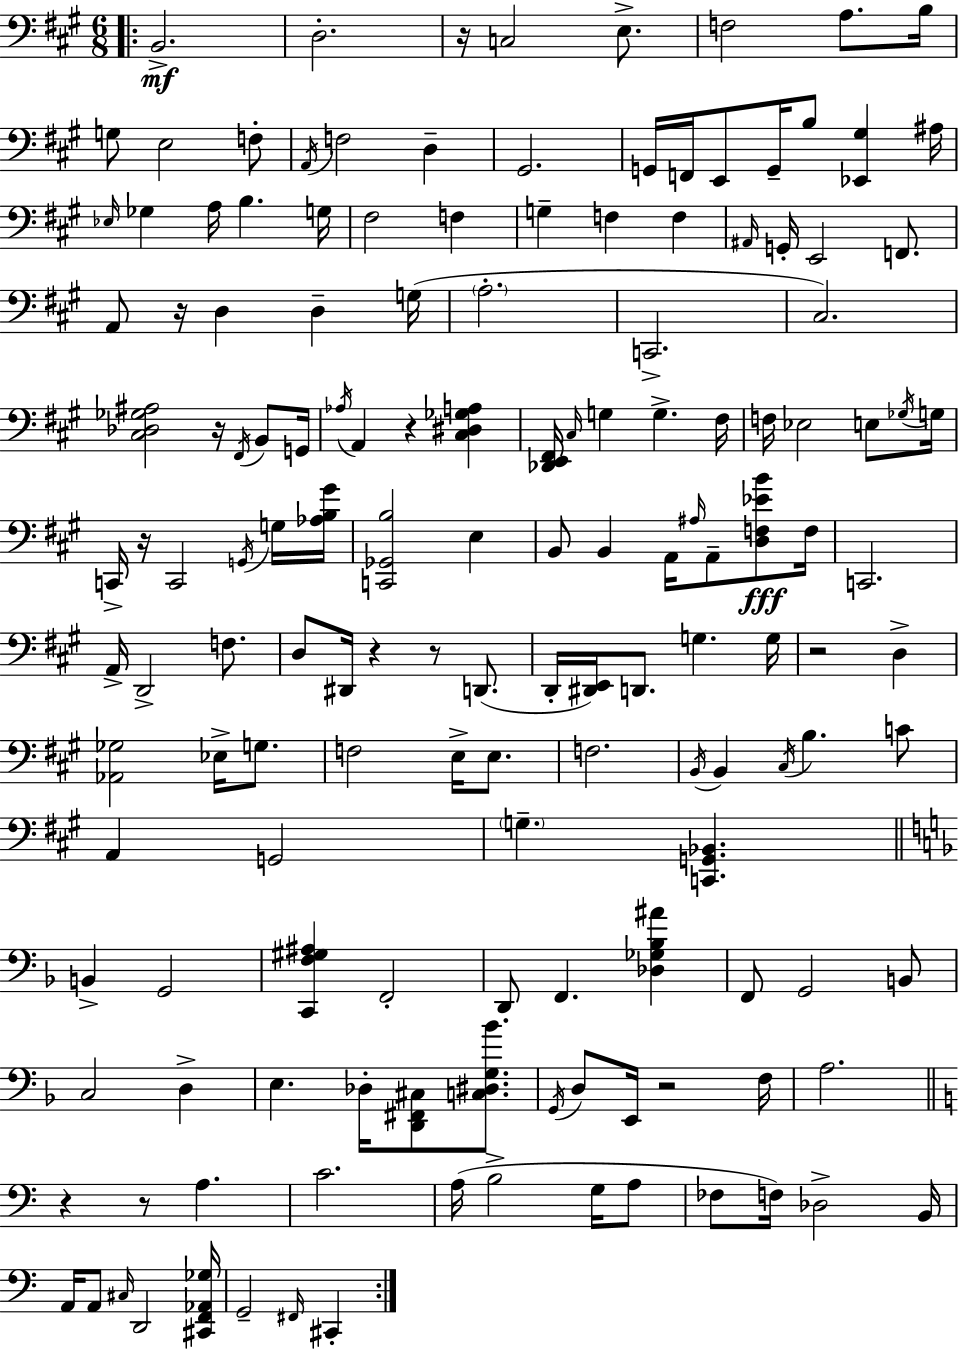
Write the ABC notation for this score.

X:1
T:
M:6/8
L:1/8
K:A clef=bass
|: !mf!!accent!B,,6 | .D,6 | z/2 =C,4 !accent!E,3/2 | =F,4 A,3/2 B,/2 |
=G, E,4 .=F, | {/A,,/2} =F,4 !tenuto!D,2 | G,,6 | =G,,/2 =F,,/2 E,, !tenuto!=G,,/2 B, [_E,,^G,]2 ^A,/2 |
{_E,/2} _G,2 A,/2 B,3 =G,/2 | F,4 =F,2 | !tenuto!=G,2 =F,2 =F,2 | {^A,,/2} .=G,,/2 E,,4 =F,,3/2 |
A,, z/2 D,2 !tenuto!D,2 (=G,/2 | .A,6 | !accent!=C,,6 | C,6) |
[C,_D,_G,^A,]4 z/2 {/F,,/2} B,, =G,,/2 | {/_A,/2} =A,,2 z2 [C,^D,_G,=A,]2 | [_D,,E,,F,,]/2 {C,/2} =G,2 !accent!=G,3 F,/2 | =F,/2 _E,4 =E, {/_G,/2} =G,/2 |
!accent!=C,,/2 z/2 =C,,4 {/=G,,/2} =G,/2 [_A,B,^G]/2 | [=C,,_G,,B,]4 E,2 | B,, B,,2 A,,/2 {^A,/2} !tenuto!=A,, !fff![D,=F,_EB] =F,/2 | =C,,6 |
!accent!A,,/2 !accent!D,,4 =F,3/2 | D, ^D,,/2 z2 z (=D,,3/2 | .D,,/2 [^D,,E,,]/2) =D,,3/2 =G,3 =G,/2 | z4 !accent!D,2 |
[_A,,_G,]4 !accent!_E,/2 =G,3/2 | =F,4 !accent!E,/2 E,3/2 | =F,6 | {/B,,/2} B,,2 {/C,/2} B,3 =C |
A,,2 =G,,4 | !tenuto!=G,3 [=C,,=G,,_B,,]3 ||
K:Dm clef=bass
!accent!=B,,2 G,,4 | [C,,F,^G,^A,]2 .F,,4 | D,, F,,3 [_D,_G,B,^A]2 | F,, G,,4 =B,, |
C,4 !accent!D,2 | E,3 ._D,/2 [=D,,^F,,^C,] [=C,^D,G,B]3/2 | {/G,,/2} D, E,,/2 z4 F,/2 | A,6 ||
K:Am clef=bass
z2 z A,3 | C6 | (A,/2 !accent!B,4 G,/2 A, | _F, =F,/2) !accent!_D,4 B,,/2 |
A,,/2 A,, {^C,/2} D,,4 [^C,,F,,_A,,_G,]/2 | !tenuto!G,,4 {^F,,/2} .^C,,2 :|